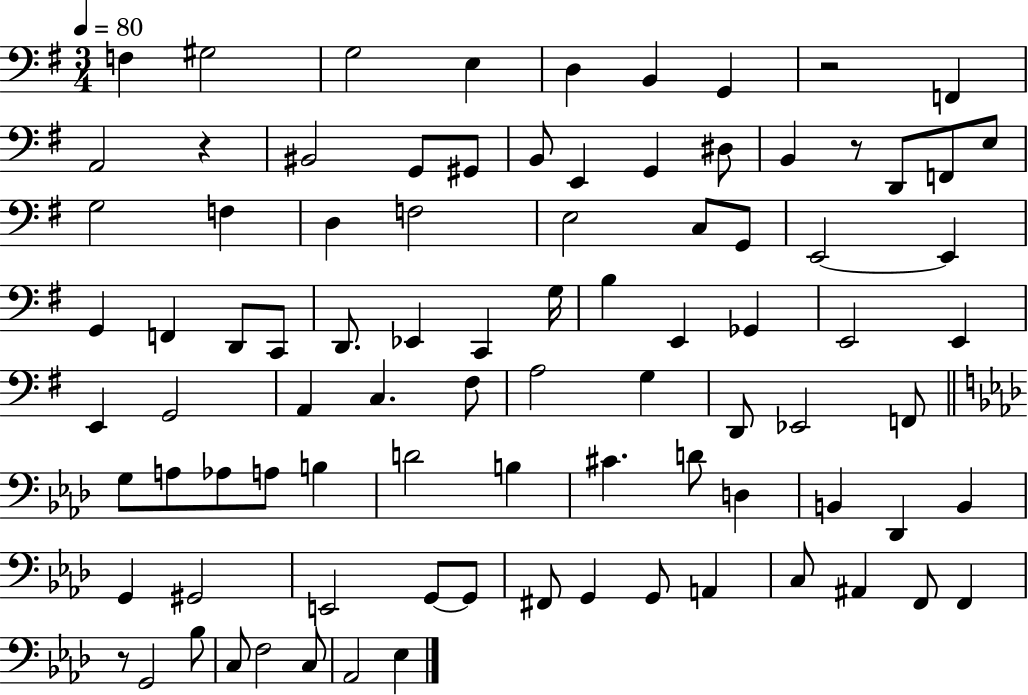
{
  \clef bass
  \numericTimeSignature
  \time 3/4
  \key g \major
  \tempo 4 = 80
  f4 gis2 | g2 e4 | d4 b,4 g,4 | r2 f,4 | \break a,2 r4 | bis,2 g,8 gis,8 | b,8 e,4 g,4 dis8 | b,4 r8 d,8 f,8 e8 | \break g2 f4 | d4 f2 | e2 c8 g,8 | e,2~ e,4 | \break g,4 f,4 d,8 c,8 | d,8. ees,4 c,4 g16 | b4 e,4 ges,4 | e,2 e,4 | \break e,4 g,2 | a,4 c4. fis8 | a2 g4 | d,8 ees,2 f,8 | \break \bar "||" \break \key aes \major g8 a8 aes8 a8 b4 | d'2 b4 | cis'4. d'8 d4 | b,4 des,4 b,4 | \break g,4 gis,2 | e,2 g,8~ g,8 | fis,8 g,4 g,8 a,4 | c8 ais,4 f,8 f,4 | \break r8 g,2 bes8 | c8 f2 c8 | aes,2 ees4 | \bar "|."
}